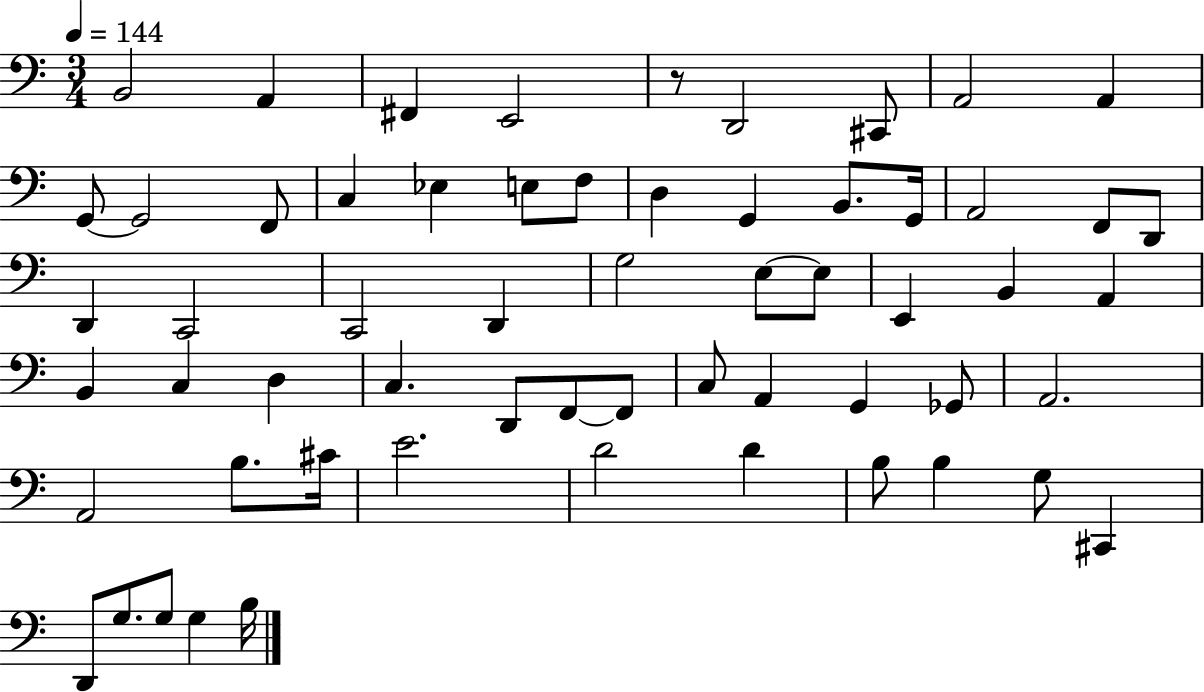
X:1
T:
M:3/4
L:1/8
Q:1/4=144
K:C clef=bass
B,,4 A,,2 | ^F,,2 E,,4 | z D,,4 ^C,, | A,,4 A,,2 |
G,,- G,,4 F,, | C,2 _E,2 =E, F, | D,2 G,,2 B,,3/2 G,,/2 | A,,4 F,, D,, |
D,,2 C,,4 | C,,4 D,,2 | G,4 E,- E, | E,,2 B,,2 A,,2 |
B,,2 C,2 D,2 | C,3 D,, F,,- F,, | C, A,,2 G,,2 _G,, | A,,6 |
A,,4 B,3/2 ^C/2 | E6 | D4 D2 | B, B,2 G, ^C,,2 |
D,, G,3/2 G, G,2 B,/2 |]